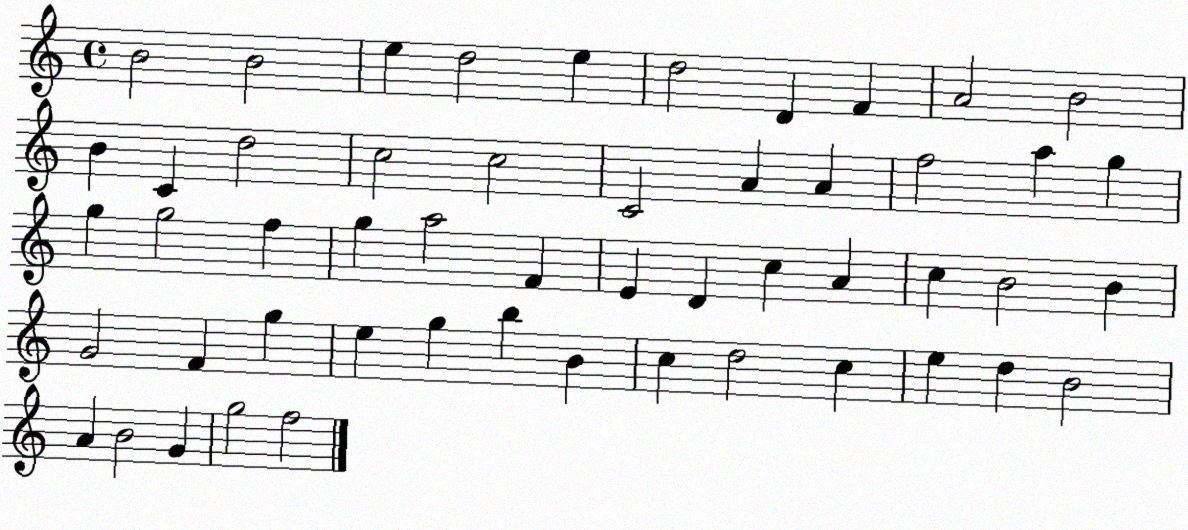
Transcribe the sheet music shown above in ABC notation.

X:1
T:
M:C
L:1/8
K:C
B4 B4 | e2 d4 e2 | d4 D2 F2 | A4 B4 |
B2 C2 d4 | c4 c4 | C4 A2 A2 | f4 a2 g2 |
g2 g4 f2 | g2 a4 F2 | E2 D2 c2 A2 | c2 B4 B2 |
G4 F2 g2 | e2 g2 b2 B2 | c2 d4 c2 | e2 d2 B4 |
A2 B4 G2 | g4 f4 |]